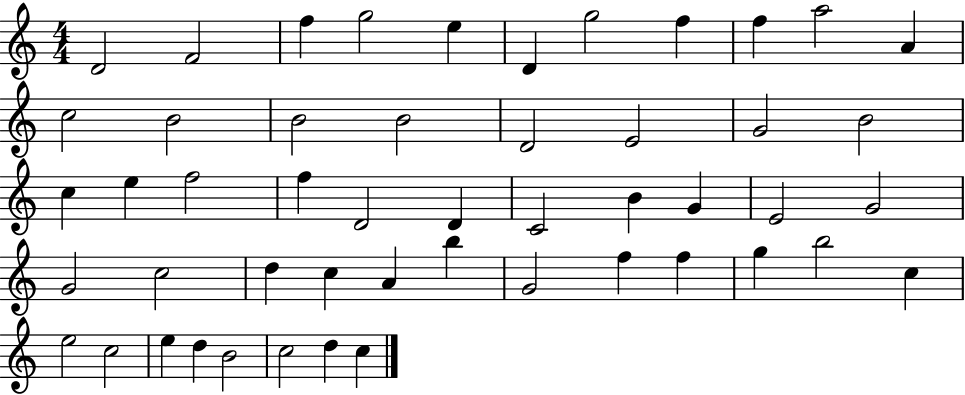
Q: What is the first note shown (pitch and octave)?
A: D4